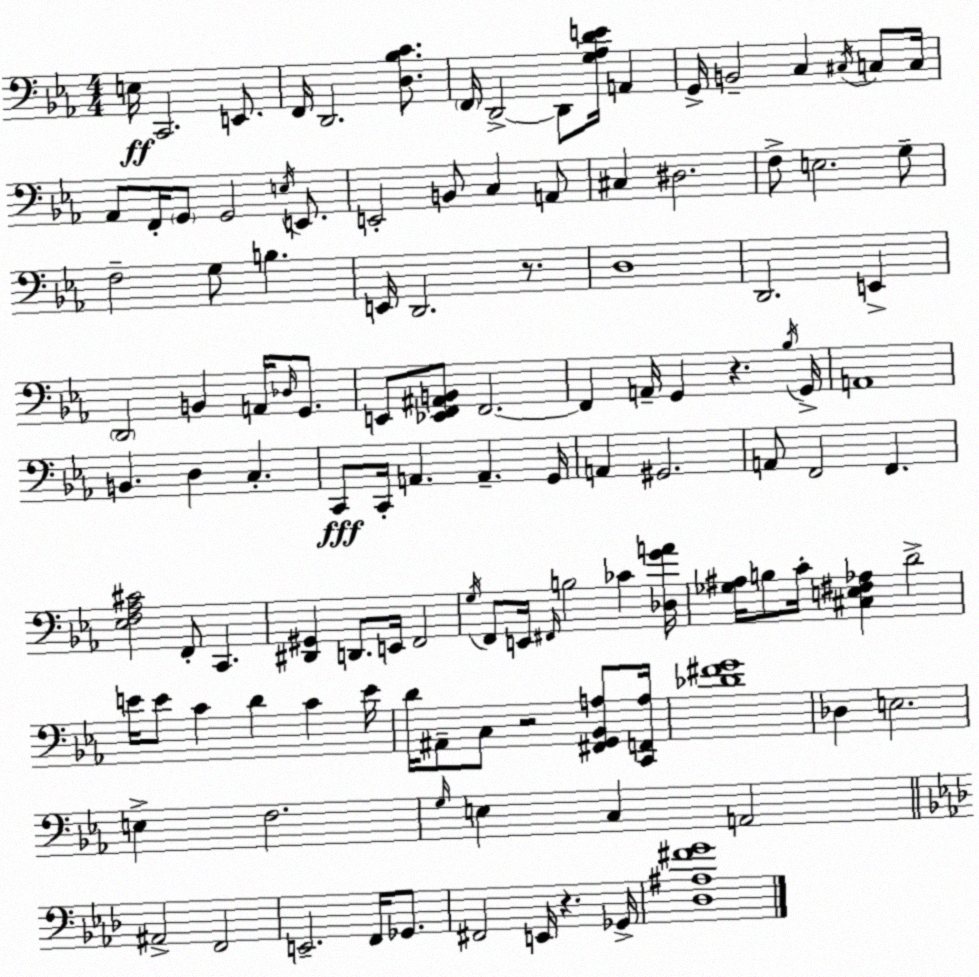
X:1
T:
M:4/4
L:1/8
K:Eb clef=bass
!ff!=E,/2 C,,6 =E,,3/2 | F,,/2 D,,6 [D,B,C]3/2 | F,,/2 !accent!D,,4- D,, [G,A,D=E]/2 =A,,2 | !accent!G,,/2 !tenuto!=B,,4 C,2 {/^C,/2} =C, =C,/2 |
A,, .F,,/2 G,, G,,4 {/=E,/2} =E,,3/2 | .=E,,4 =B,, C,2 =A,, | ^C,2 ^D,6 | !accent!F, =E,6 !tenuto!G, |
!tenuto!F,4 G, =B,3 | =E,,/2 D,,6 z3/2 | D,8 | D,,6 !accent!=E,,2 |
D,,4 =B,,2 =A,,/2 {_D,/2} G,,3/2 | =E,, [_E,,F,,^A,,=B,,] F,,6- | F,,2 !tenuto!=A,,/2 G,,2 z3 {/B,/2} !accent!G,,/2 | =A,,8 |
=B,,3 D,2 .C,3 | !fff!C,, .C,,/2 =A,,3 !tenuto!=A,,3 G,,/2 | =A,,2 ^G,,6 | =A,, F,,4 F,,3 |
[E,F,A,^C]4 .F,, =C,,3 | [^D,,^G,,]2 =D,,3/2 =E,,/2 F,,4 | {/G,/2} F,, =E,,/2 {^F,,/2} =B,4 _C2 [_D,G=A]/2 | [_G,^A,]/2 =B, .C/2 [^C,=E,^F,_A,]2 !accent!D4 |
=E/2 =E C2 D2 C2 =E/2 | D/2 !tenuto!^A,, C, z4 [^F,,G,,B,,=A,] [C,,=F,,=A,]/2 | [_D^FG]8 | _D,2 =E,6 |
!accent!=E,2 F,6 | {G,/2} =E,2 C,2 =A,,4 ||
K:Ab clef=bass
!accent!^A,,4 F,,4 | !tenuto!=E,,6 F,,/2 _G,,3/2 | ^F,,4 =E,,/2 z3 !accent!_G,,/2 | [D,^A,^FG]8 |]